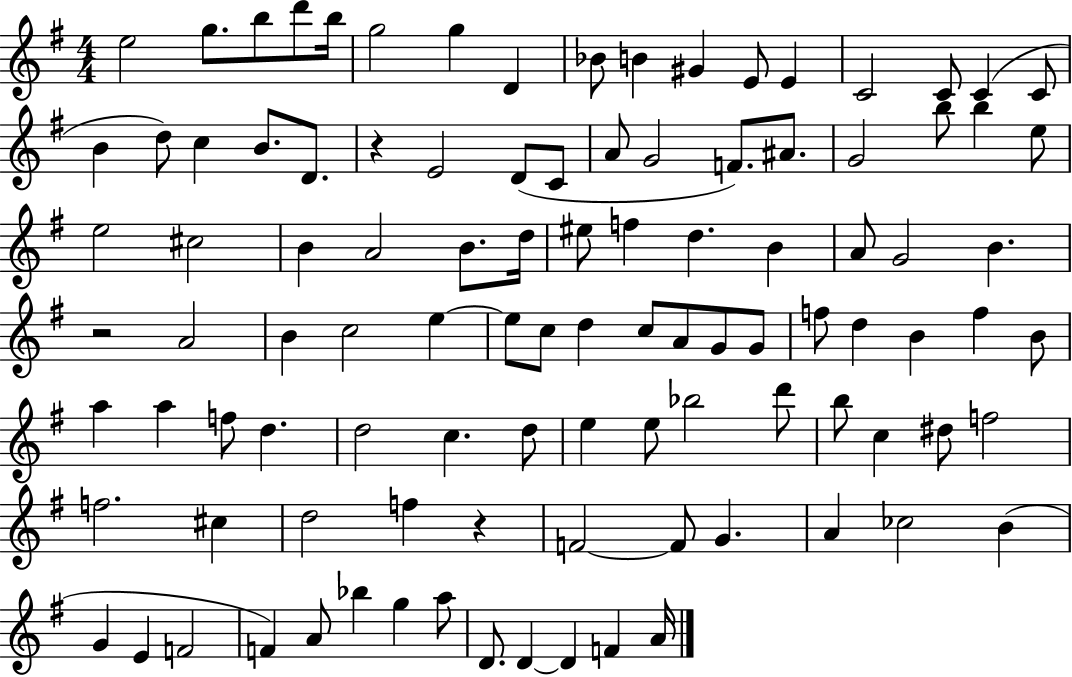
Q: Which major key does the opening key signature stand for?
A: G major